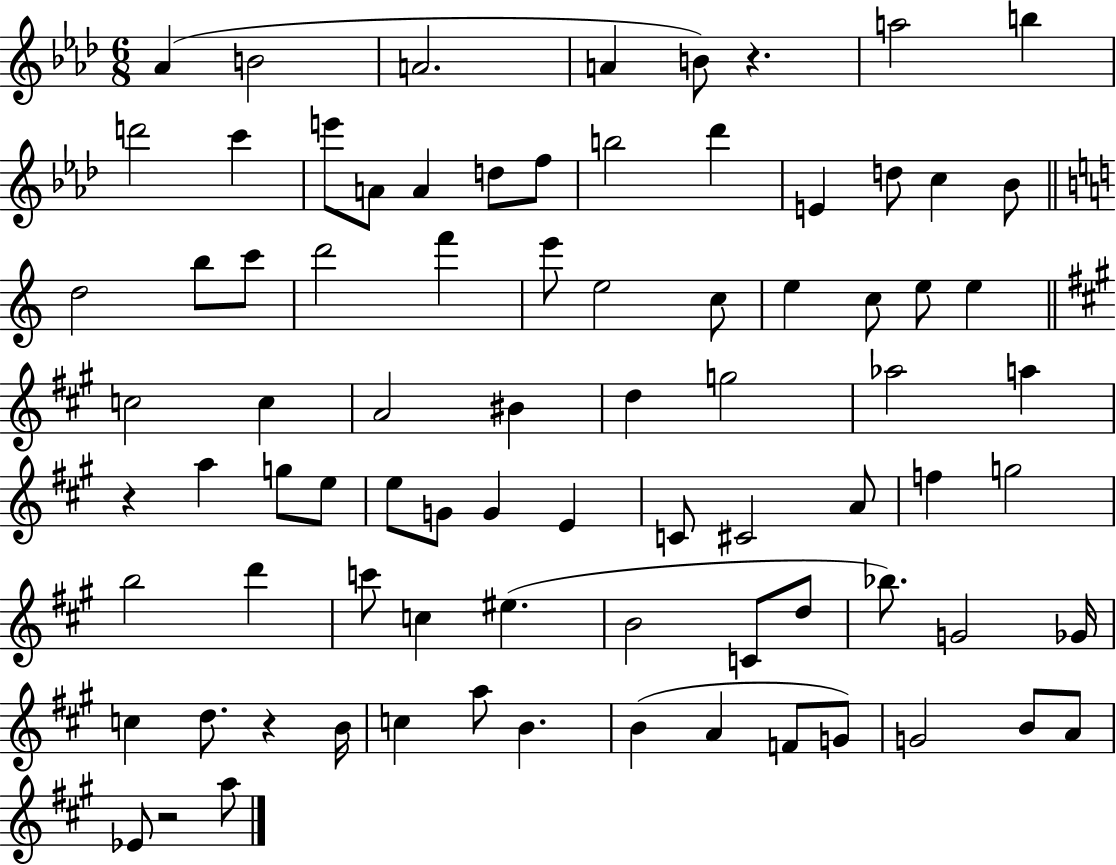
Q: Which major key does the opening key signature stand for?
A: Ab major